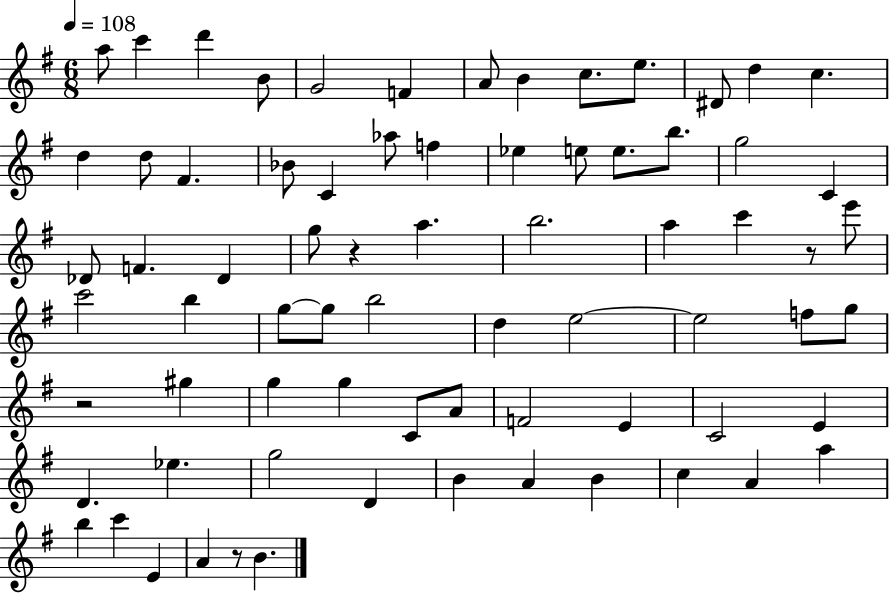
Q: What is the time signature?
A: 6/8